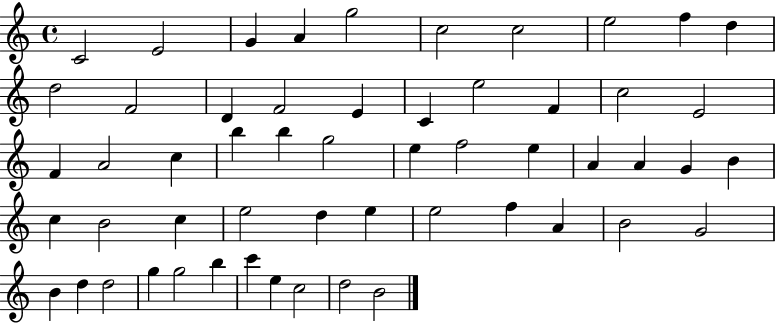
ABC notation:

X:1
T:
M:C
L:1/8
K:C
C4 E4 | G2 A2 g4 | c4 c4 | e4 f2 d2 |
d4 F4 | D2 F4 E2 | C2 e4 F2 | c4 E4 |
F2 A4 c2 | b2 b2 g4 | e2 f4 e2 | A2 A2 G2 B2 |
c2 B4 c2 | e4 d2 e2 | e4 f2 A2 | B4 G4 |
B2 d2 d4 | g2 g4 b2 | c'2 e2 c4 | d4 B4 |]